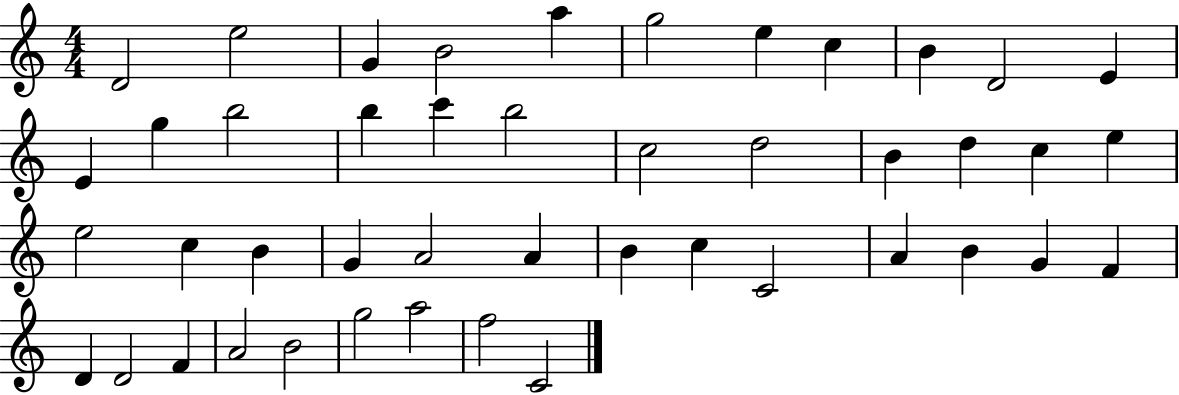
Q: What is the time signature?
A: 4/4